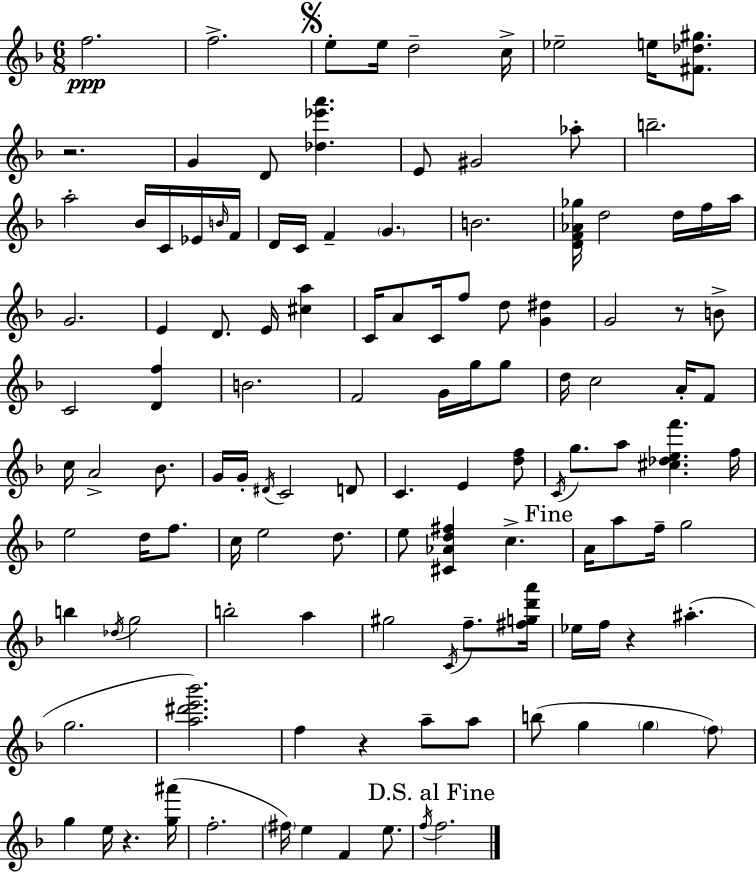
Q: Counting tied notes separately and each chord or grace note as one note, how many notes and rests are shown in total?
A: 121